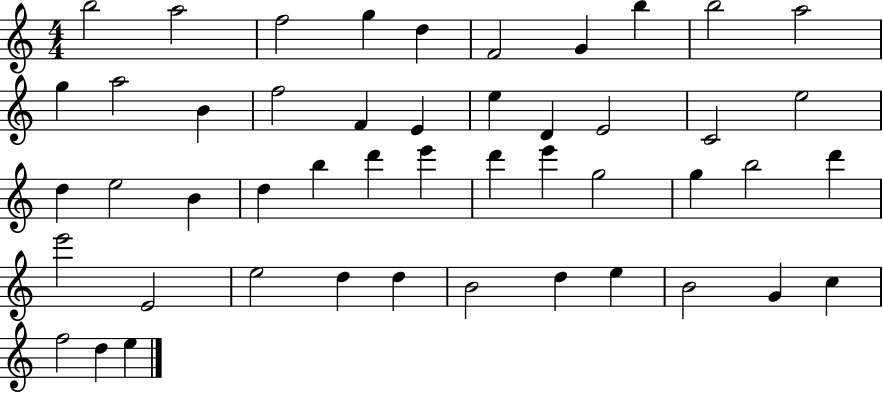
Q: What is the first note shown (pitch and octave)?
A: B5